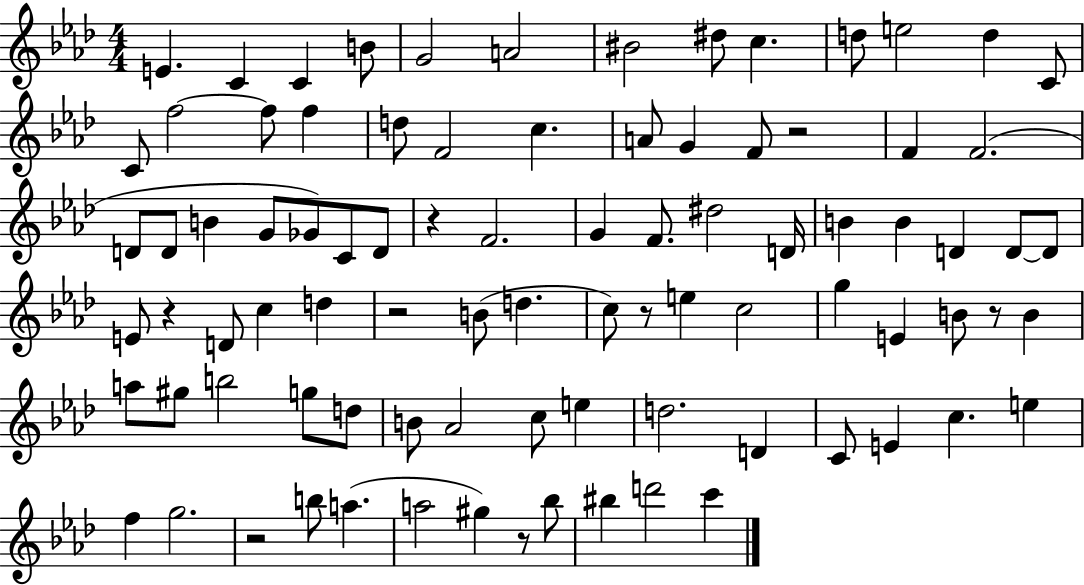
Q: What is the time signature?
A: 4/4